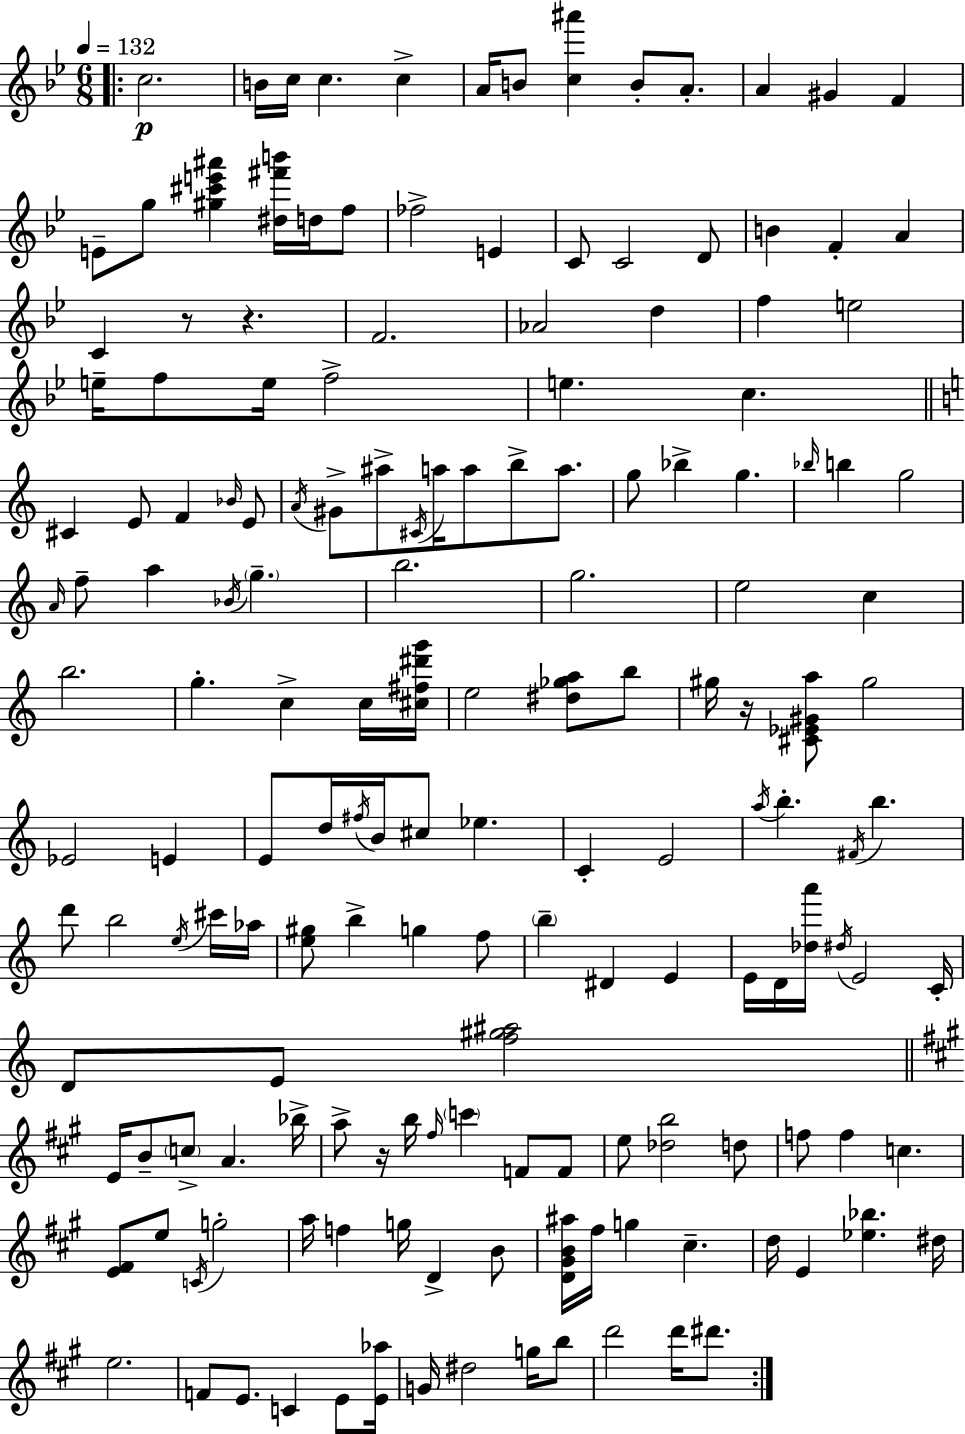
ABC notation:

X:1
T:
M:6/8
L:1/8
Q:1/4=132
K:Gm
|: !p!c6 | =B/2 c/2 c3 !accent!c2 | A/2 =B [c^a']2 .=B .=A3/2 | A2 ^G2 F2 |
!tenuto!=E g [^g^c'=e'^a']2 [^d^f'=b']/2 =d/2 =f | !accent!_f4 =E2 | C C4 D | =B2 .F2 A2 |
C2 z z3 | F6 | _A4 d2 | f2 =e4 |
!tenuto!=e/2 f =e/2 !accent!f4 | =e3 c3 ||
K:Am
^C2 E F2 {_B/2} E | {/A/2} !accent!^G !accent!^a {/^C/2} =a/2 =a !accent!b =a3/2 | g !accent!_b2 g3 | {_b/2} =b2 g4 |
{A/2} !tenuto!f a2 {/_B/2} !tenuto!g3 | b6 | g6 | e4 c2 |
b6 | .g3 !accent!c2 c/2 [^c^f^d'g']/2 | e4 [^d_ga] b | ^g/2 z/2 [^C_E^Ga] ^g4 |
_E4 =E2 | E d/2 {/^f/2} B/2 ^c _e3 | .C2 E4 | {/a/2} .b3 {/^F/2} b3 |
d' b4 {/e/2} ^c'/2 _a/2 | [e^g] !accent!b2 =g2 f | !tenuto!b2 ^D2 E2 | E/2 D/2 [_da']/2 {/^d/2} E4 .C/2 |
D E [f^g^a]4 ||
K:A
E/2 !tenuto!B !accent!=c A3 !accent!_b/2 | !accent!a z/2 b/2 {f/2} =c'2 =F =F | e [_db]4 =d | =f =f2 =c3 |
[EF] e {/=C/2} .=g4 | a/2 =f2 =g/2 !accent!D2 B | [DGB^a]/2 f/2 =g2 !tenuto!c3 | d/2 E2 [_e_b]3 ^d/2 |
e6 | =F E3/2 =C2 E [E_a]/2 | =G/2 ^d4 =g/2 b | d'4 d'/2 ^d'3/2 :|